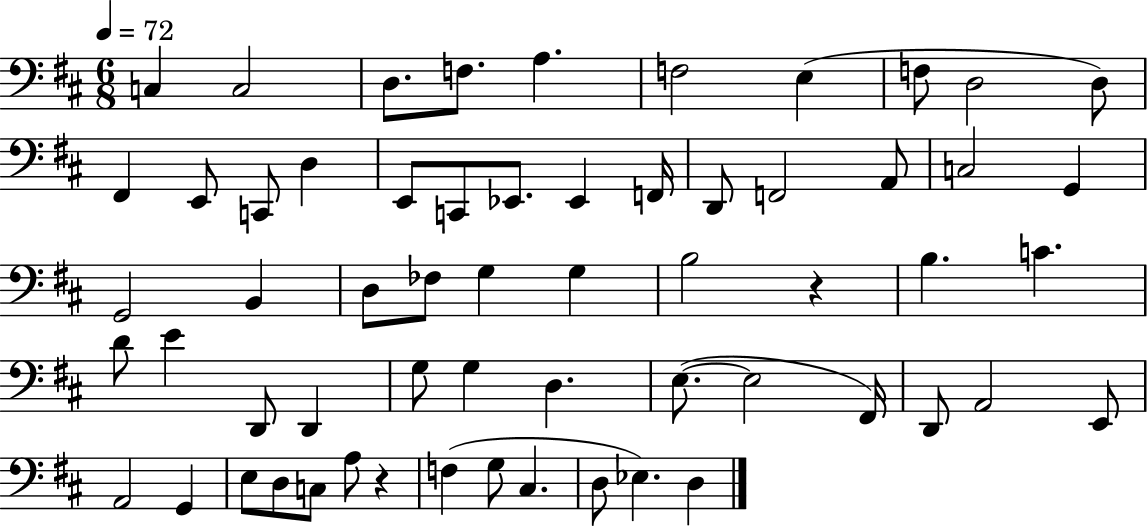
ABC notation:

X:1
T:
M:6/8
L:1/8
Q:1/4=72
K:D clef=bass
=C,2 =C,4 | D,3/2 =F,3/2 A,3 | =F,4 (E,2 | =F, D,4 D,) |
F,,2 E,, =C,, D,2 | E,, =C,, _E,,3/2 _E,,2 =F,,/2 | D,, =F,,4 A,, | =C,4 G,,2 |
G,,4 B,,2 | D, _F, G,2 G,2 | B,4 z2 | B,3 =C3 |
D E2 D,, D,,2 | G, G,2 D,3 | (E,3/2- E,4 F,,/2) | D,, A,,4 E,, |
A,,4 G,,2 | E, D, =C, A, z2 | (=F,2 G, C,3 | D, _E,3) D,2 |]